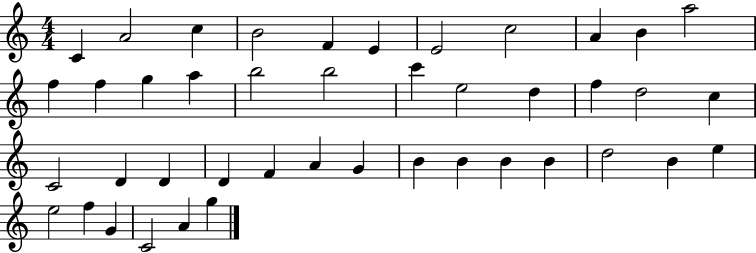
{
  \clef treble
  \numericTimeSignature
  \time 4/4
  \key c \major
  c'4 a'2 c''4 | b'2 f'4 e'4 | e'2 c''2 | a'4 b'4 a''2 | \break f''4 f''4 g''4 a''4 | b''2 b''2 | c'''4 e''2 d''4 | f''4 d''2 c''4 | \break c'2 d'4 d'4 | d'4 f'4 a'4 g'4 | b'4 b'4 b'4 b'4 | d''2 b'4 e''4 | \break e''2 f''4 g'4 | c'2 a'4 g''4 | \bar "|."
}